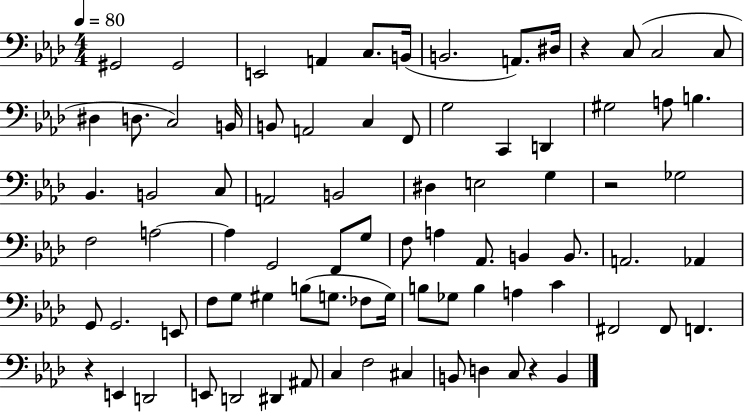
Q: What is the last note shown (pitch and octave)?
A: B2